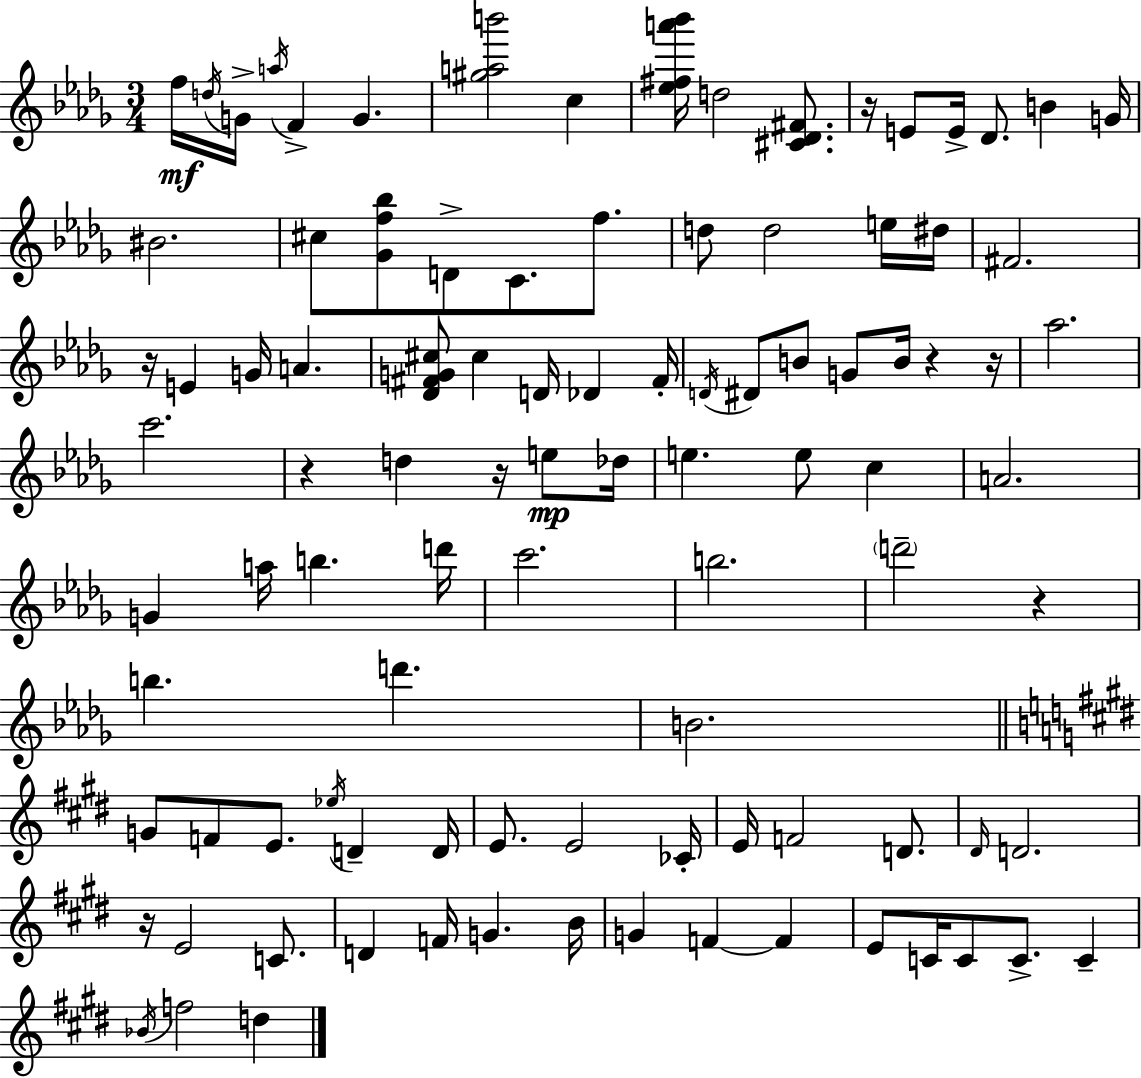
{
  \clef treble
  \numericTimeSignature
  \time 3/4
  \key bes \minor
  f''16\mf \acciaccatura { d''16 } g'16-> \acciaccatura { a''16 } f'4-> g'4. | <gis'' a'' b'''>2 c''4 | <ees'' fis'' a''' bes'''>16 d''2 <cis' des' fis'>8. | r16 e'8 e'16-> des'8. b'4 g'16 | \break bis'2. | cis''8 <ges' f'' bes''>8 d'8-> c'8. f''8. | d''8 d''2 e''16 dis''16 | fis'2. | \break r16 e'4 g'16 a'4. | <des' fis' g' cis''>8 cis''4 d'16 des'4 fis'16-. | \acciaccatura { d'16 } dis'8 b'8 g'8 b'16 r4 r16 | aes''2. | \break c'''2. | r4 d''4 r16 e''8\mp des''16 | e''4. e''8 c''4 | a'2. | \break g'4 a''16 b''4. d'''16 | c'''2. | b''2. | \parenthesize d'''2-- r4 | \break b''4. d'''4. | b'2. | \bar "||" \break \key e \major g'8 f'8 e'8. \acciaccatura { ees''16 } d'4-- d'16 | e'8. e'2 ces'16-. | e'16 f'2 d'8. | \grace { dis'16 } d'2. | \break r16 e'2 c'8. | d'4 f'16 g'4. b'16 | g'4 f'4~ f'4 | e'8 c'16 c'8 c'8.-> c'4-- | \break \acciaccatura { bes'16 } f''2 d''4 | \bar "|."
}